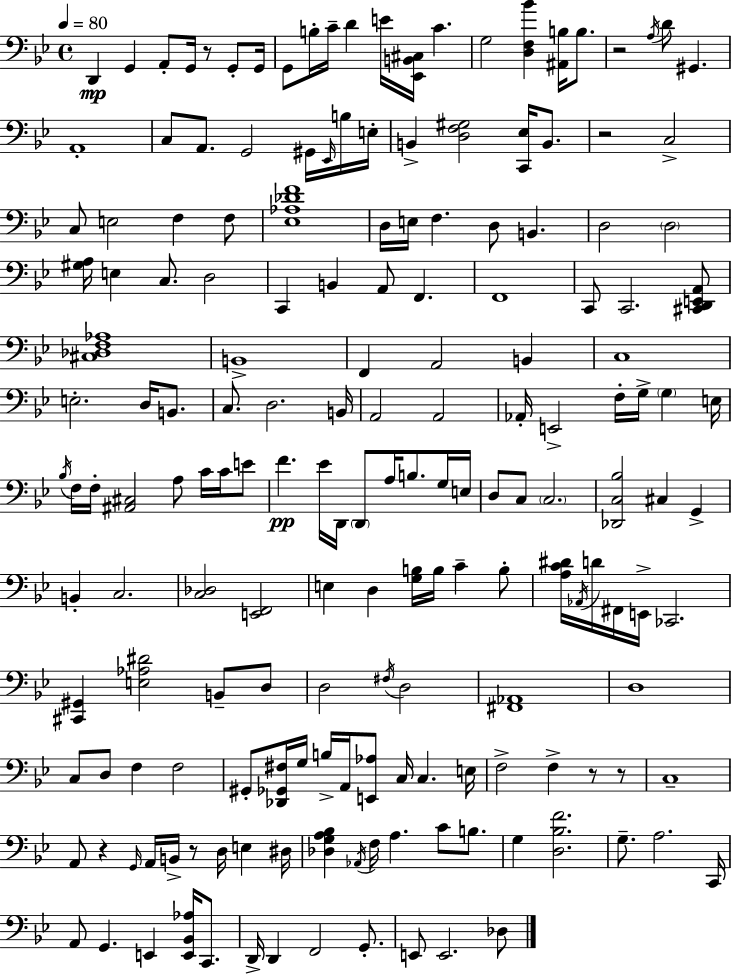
{
  \clef bass
  \time 4/4
  \defaultTimeSignature
  \key bes \major
  \tempo 4 = 80
  d,4\mp g,4 a,8-. g,16 r8 g,8-. g,16 | g,8 b16-. c'16-- d'4 e'16 <ees, b, cis>16 c'4. | g2 <d f bes'>4 <ais, b>16 b8. | r2 \acciaccatura { a16 } d'8 gis,4. | \break a,1-. | c8 a,8. g,2 gis,16 \grace { ees,16 } b16 e16-. | b,4-> <d f gis>2 <c, ees>16 b,8. | r2 c2-> | \break c8 e2 f4 f8 | <ees aes des' f'>1 | d16 e16 f4. d8 b,4. | d2 \parenthesize d2 | \break <gis a>16 e4 c8. d2 | c,4 b,4 a,8 f,4. | f,1 | c,8 c,2. <cis, d, e, a,>8 | \break <cis des f aes>1 | b,1-> | f,4 a,2 b,4 | c1 | \break e2.-. d16 b,8. | c8. d2. b,16 | a,2 a,2 | aes,16-. e,2-> f16-. g16-> \parenthesize g4 e16 | \break \acciaccatura { bes16 } f16 f16-. <ais, cis>2 a8 c'16 c'16 e'8 | f'4.\pp ees'16 d,16 \parenthesize d,8 a16 b8. g16 e16 | d8 c8 \parenthesize c2. | <des, c bes>2 cis4 g,4-> | \break b,4-. c2. | <c des>2 <e, f,>2 | e4 d4 <g b>16 b16 c'4-- b8-. | <a c' dis'>16 \acciaccatura { aes,16 } d'16 fis,16 e,16-> ces,2. | \break <cis, gis,>4 <e aes dis'>2 b,8-- d8 | d2 \acciaccatura { fis16 } d2 | <fis, aes,>1 | d1 | \break c8 d8 f4 f2 | gis,8-. <des, ges, fis>16 g16 b16-> a,16 <e, aes>8 c16 c4. e16 | f2-> f4-> r8 r8 | c1-- | \break a,8 r4 \grace { g,16 } a,16 b,16-> r8 d16 e4 dis16 | <des g a bes>4 \acciaccatura { aes,16 } f16 a4. c'8 b8. | g4 <d bes f'>2. | g8.-- a2. c,16 | \break a,8 g,4. e,4 <e, bes, aes>16 c,8. | d,16-> d,4 f,2 g,8.-. | e,8 e,2. des8 | \bar "|."
}